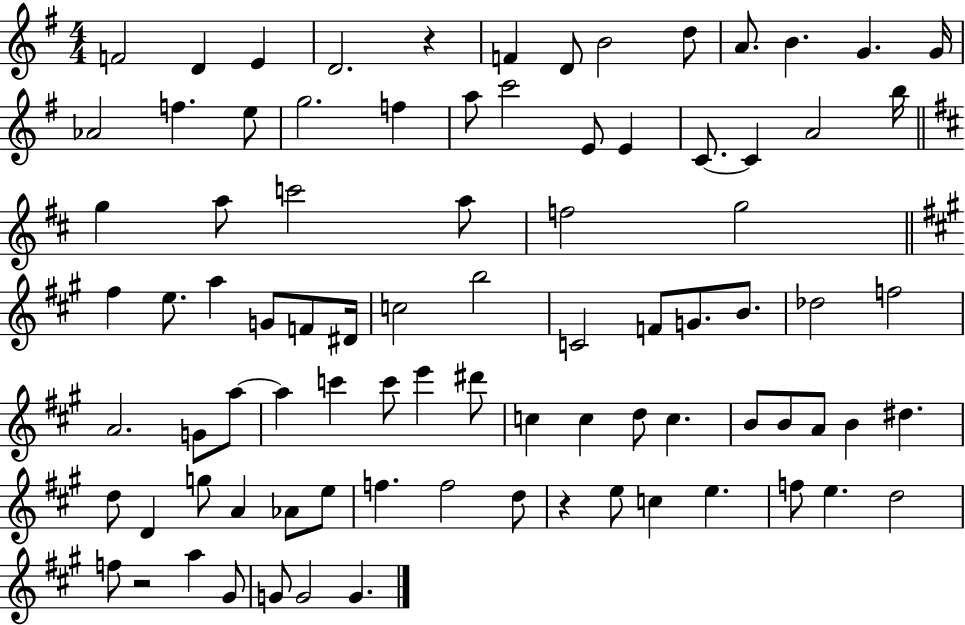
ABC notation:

X:1
T:
M:4/4
L:1/8
K:G
=F4 D2 E2 | D6 z2 | =F2 D B4 d | A3/2 B3 G3 G/2 |
_A4 =f3 e | g6 =f2 | a c'4 E E2 | C3/2- C2 A4 b/2 ||
K:D
g2 a =c'4 a | =f4 g4 ||
K:A
f2 e3/2 a2 =G =F ^D/2 | =c4 b4 | =C4 =F =G3/2 B3/2 | _d4 =f4 |
A6 =G a- | a2 =c'2 =c' e'2 ^d' | =c2 =c2 d =c3 | B B A B2 ^d3 |
d D2 =g A2 _A e | =f3 =f4 d | z2 e =c2 e3 | =f e3 d4 |
=f z4 a2 G | =G =G4 =G3 |]